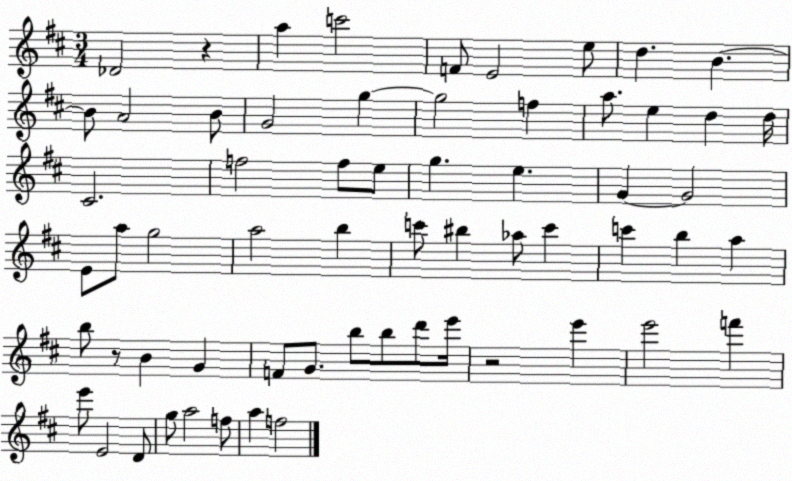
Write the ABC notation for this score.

X:1
T:
M:3/4
L:1/8
K:D
_D4 z2 | a2 =c'4 | =F E4 e | d3 B3- |
B A4 B | G4 g2- | g4 =f2 | a3/2 e2 d2 d/2 |
C6 | =f4 =f e | g3 e3 | G2- G4 |
E a g4 | a4 b2 | =c' ^b2 _a =c'2 | =c'2 b2 a2 |
b z B2 G2 | =F G3/2 b b d' e'/2 | z4 e'2 | e'4 =f'2 |
e' E4 D | g a4 =f | a2 =f4 |]